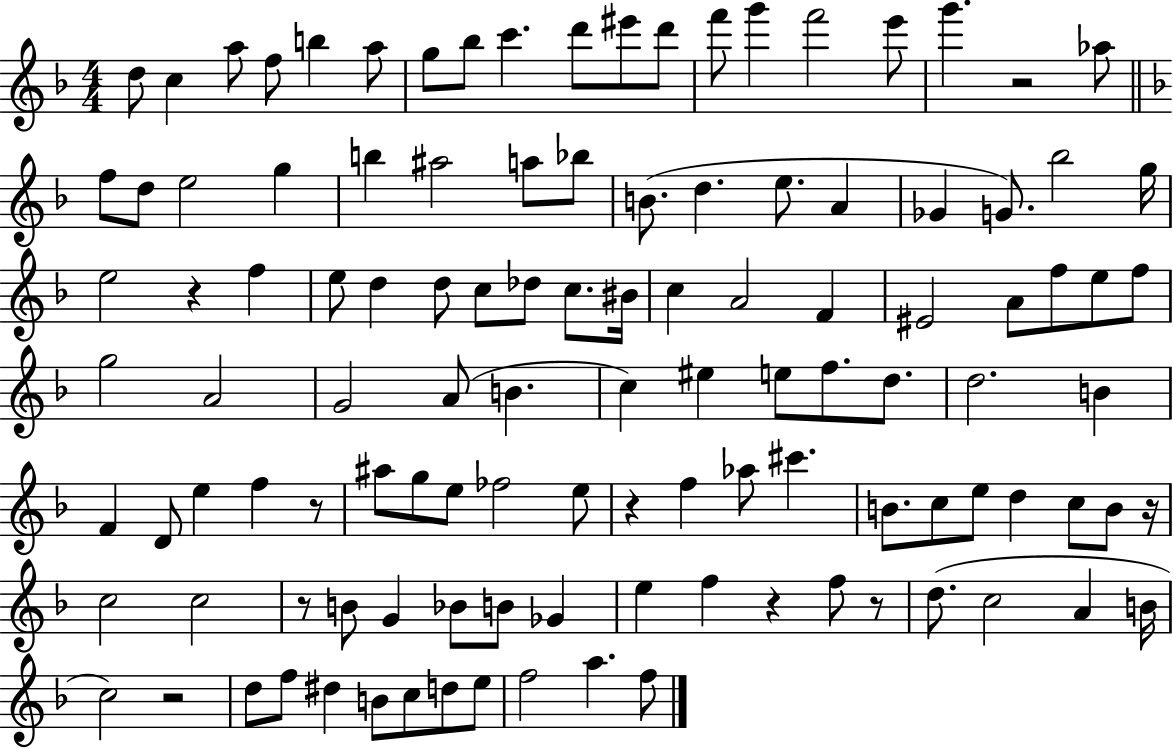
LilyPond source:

{
  \clef treble
  \numericTimeSignature
  \time 4/4
  \key f \major
  d''8 c''4 a''8 f''8 b''4 a''8 | g''8 bes''8 c'''4. d'''8 eis'''8 d'''8 | f'''8 g'''4 f'''2 e'''8 | g'''4. r2 aes''8 | \break \bar "||" \break \key d \minor f''8 d''8 e''2 g''4 | b''4 ais''2 a''8 bes''8 | b'8.( d''4. e''8. a'4 | ges'4 g'8.) bes''2 g''16 | \break e''2 r4 f''4 | e''8 d''4 d''8 c''8 des''8 c''8. bis'16 | c''4 a'2 f'4 | eis'2 a'8 f''8 e''8 f''8 | \break g''2 a'2 | g'2 a'8( b'4. | c''4) eis''4 e''8 f''8. d''8. | d''2. b'4 | \break f'4 d'8 e''4 f''4 r8 | ais''8 g''8 e''8 fes''2 e''8 | r4 f''4 aes''8 cis'''4. | b'8. c''8 e''8 d''4 c''8 b'8 r16 | \break c''2 c''2 | r8 b'8 g'4 bes'8 b'8 ges'4 | e''4 f''4 r4 f''8 r8 | d''8.( c''2 a'4 b'16 | \break c''2) r2 | d''8 f''8 dis''4 b'8 c''8 d''8 e''8 | f''2 a''4. f''8 | \bar "|."
}